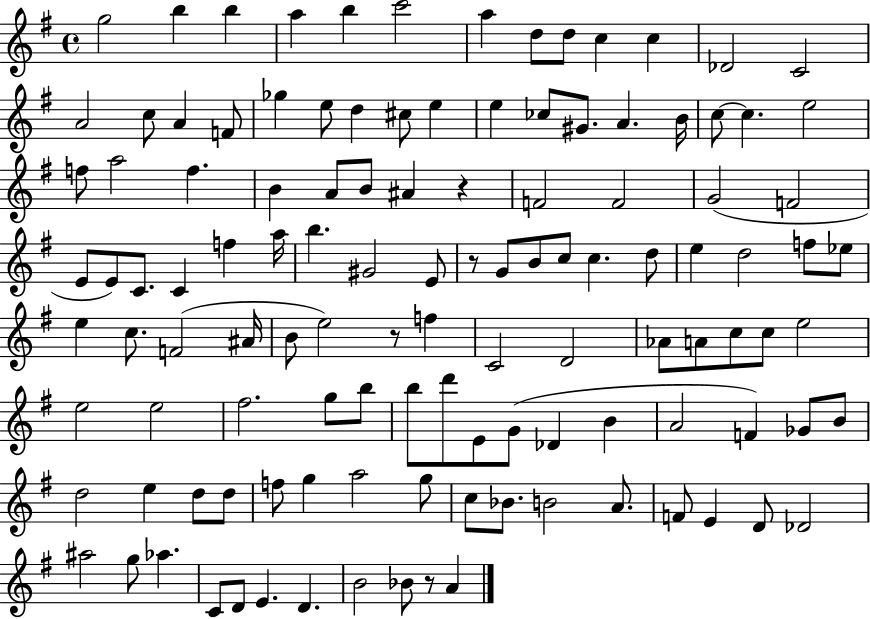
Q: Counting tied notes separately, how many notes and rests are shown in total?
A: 118